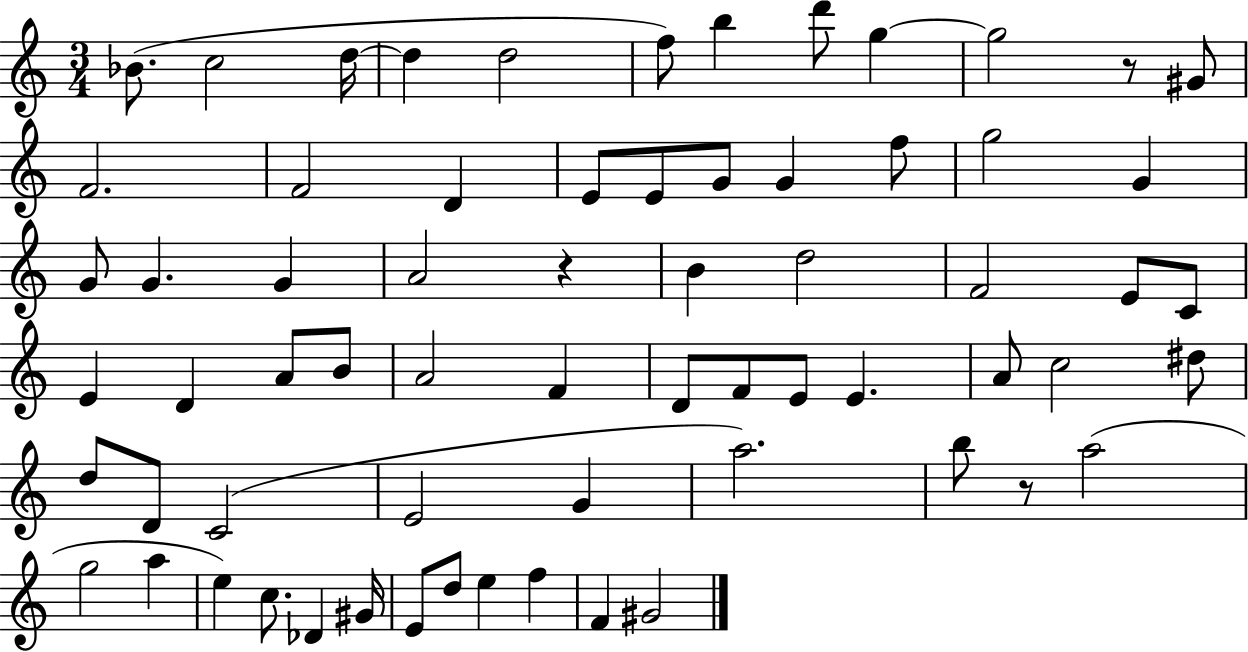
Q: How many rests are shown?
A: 3